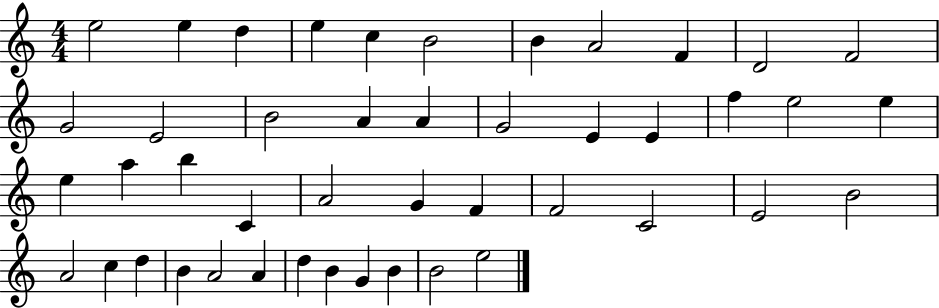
{
  \clef treble
  \numericTimeSignature
  \time 4/4
  \key c \major
  e''2 e''4 d''4 | e''4 c''4 b'2 | b'4 a'2 f'4 | d'2 f'2 | \break g'2 e'2 | b'2 a'4 a'4 | g'2 e'4 e'4 | f''4 e''2 e''4 | \break e''4 a''4 b''4 c'4 | a'2 g'4 f'4 | f'2 c'2 | e'2 b'2 | \break a'2 c''4 d''4 | b'4 a'2 a'4 | d''4 b'4 g'4 b'4 | b'2 e''2 | \break \bar "|."
}